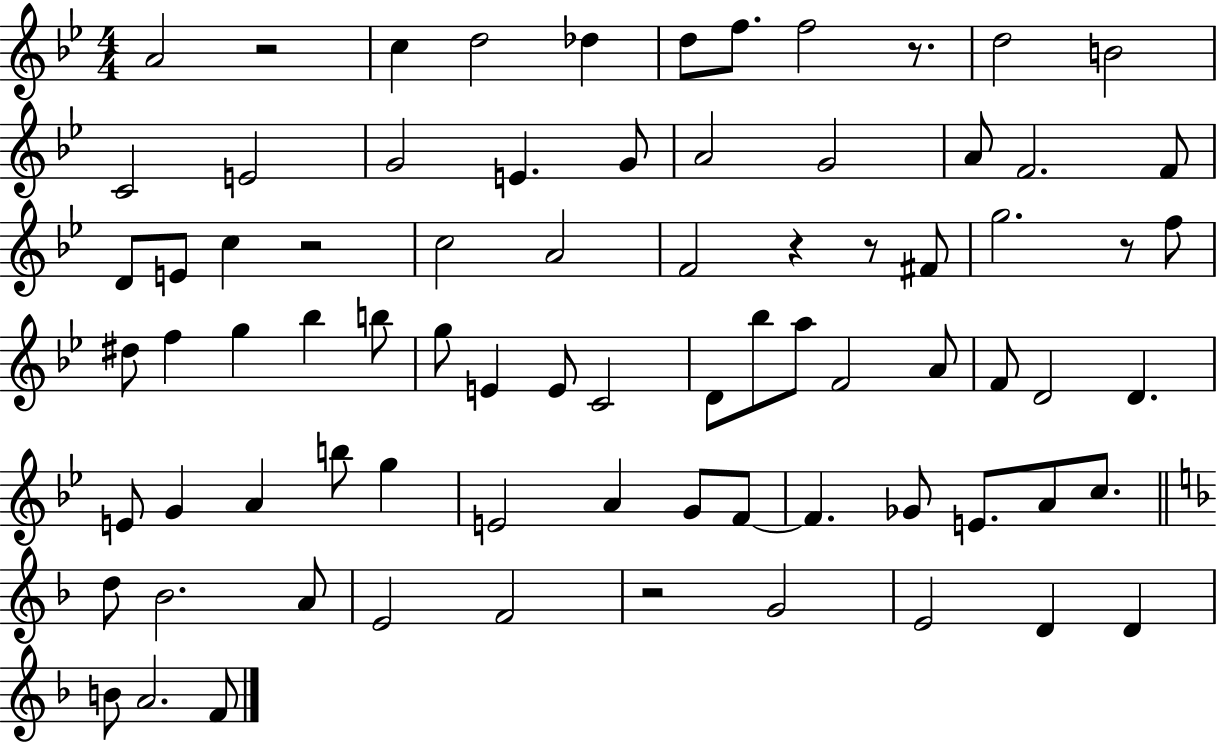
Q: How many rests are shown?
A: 7